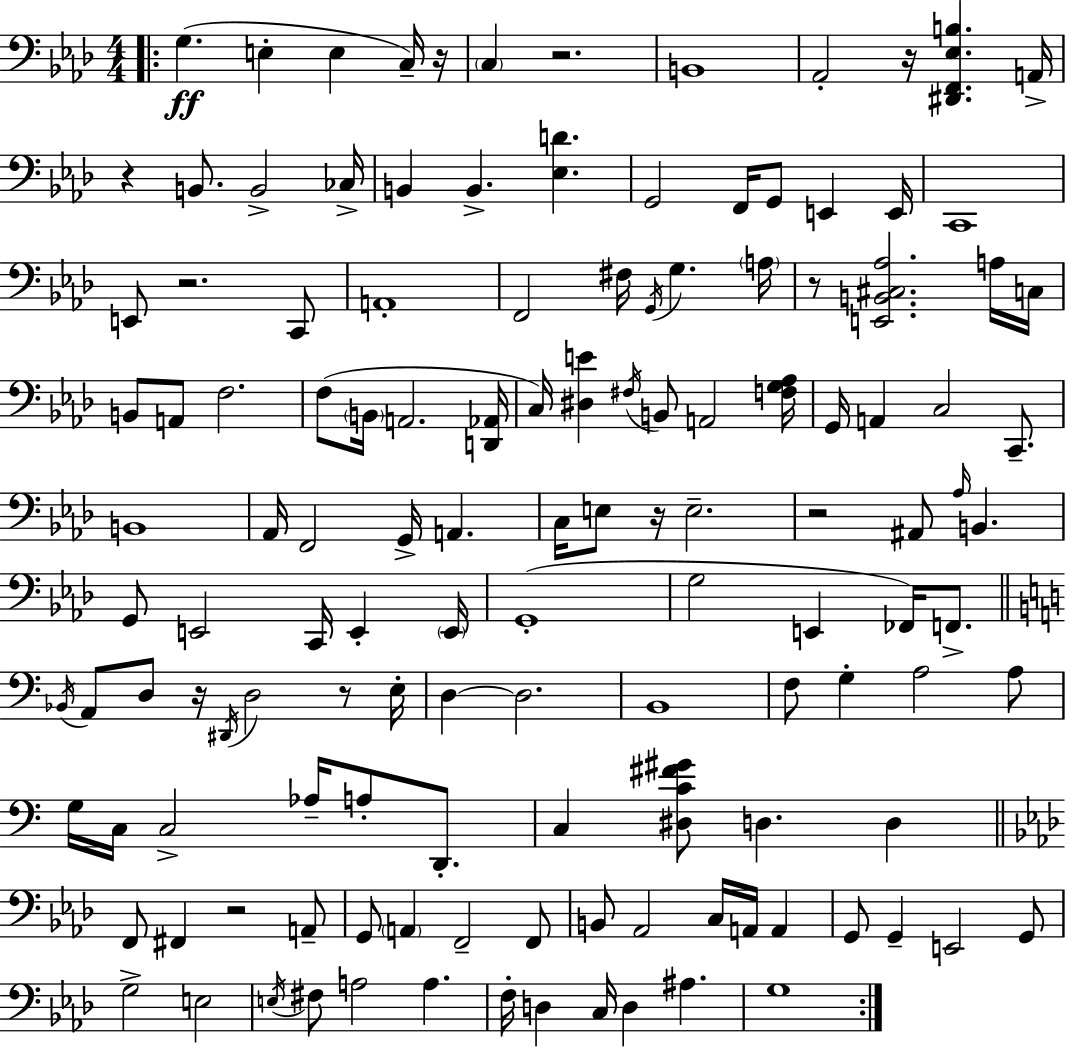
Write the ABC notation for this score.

X:1
T:
M:4/4
L:1/8
K:Fm clef=bass
|: (!ff!G,3 .=E,2 =E,2 !tenuto!C,/2) z/2 | C,2 z6 | =B,,8 | .A,,4 z/2 [^D,,F,,E,=B,]3 !accent!=A,,/2 |
z2 =B,,3/2 !accent!=B,,4 !accent!_C,/2 | =B,,2 !accent!=B,,3 [E,=D]3 | G,,4 F,,/2 G,, =E,,2 =E,,/2 | C,,8 |
=E,, z6 C,, | .=A,,8 | F,,4 ^F,/2 {/G,,/2} G,3 =A,/2 | z [=E,,=B,,^C,A,]6 =A,/2 =C,/2 |
=B,, =A,, F,6 | (F, =B,,/2 =A,,6 [=D,,_A,,]/2 | C,/2) [^D,=E]2 {/^F,/2} =B,, =A,,4 [=F,G,_A,]/2 | G,,/2 =A,,2 C,4 !tenuto!C,,3/2 |
=B,,8 | A,,/2 F,,4 !accent!G,,/2 =A,,3 | C,/2 =E, z/2 !tenuto!=E,6 | z4 ^A,, {_A,/2} =B,,3 |
G,, =E,,4 C,,/2 .=E,,2 =E,,/2 | (.G,,8 | G,4 =E,,2 _F,,/2) !accent!=F,,3/2 ||
K:C clef=bass
{/_B,,/2} A,, D, z/2 {/^D,,/2} =D,4 z .E,/2 | D,2- D,6 | B,,8 | F, .G,2 A,4 A, |
G,/2 C,/2 !accent!C,4 !tenuto!_A,/2 .=A, .D,,3/2 | C,2 [^D,C^F^G] =D,3 =D,2 ||
K:Fm clef=bass
F,, ^F,,2 z4 !tenuto!=A,, | G,, =A,,2 !tenuto!F,,4 F,, | =B,, A,,4 C,/2 =A,,/2 =A,,2 | G,, !tenuto!G,,2 =E,,4 G,, |
!accent!G,4 =E,4 | {/=E,/2} ^F, =A,4 =A,3 | .F,/2 =D,2 C,/2 =D,2 ^A,3 | G,8 :|